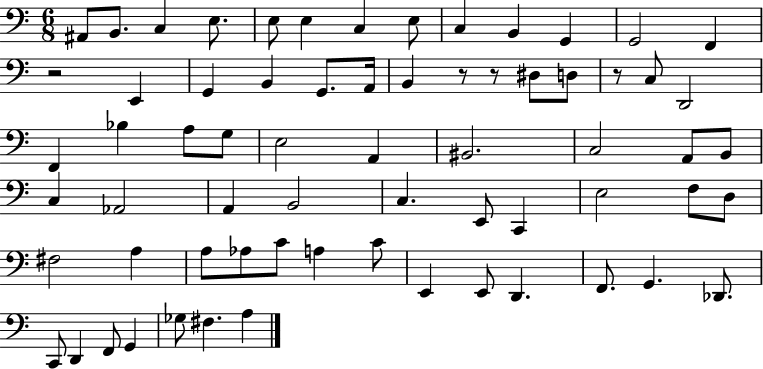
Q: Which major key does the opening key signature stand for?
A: C major